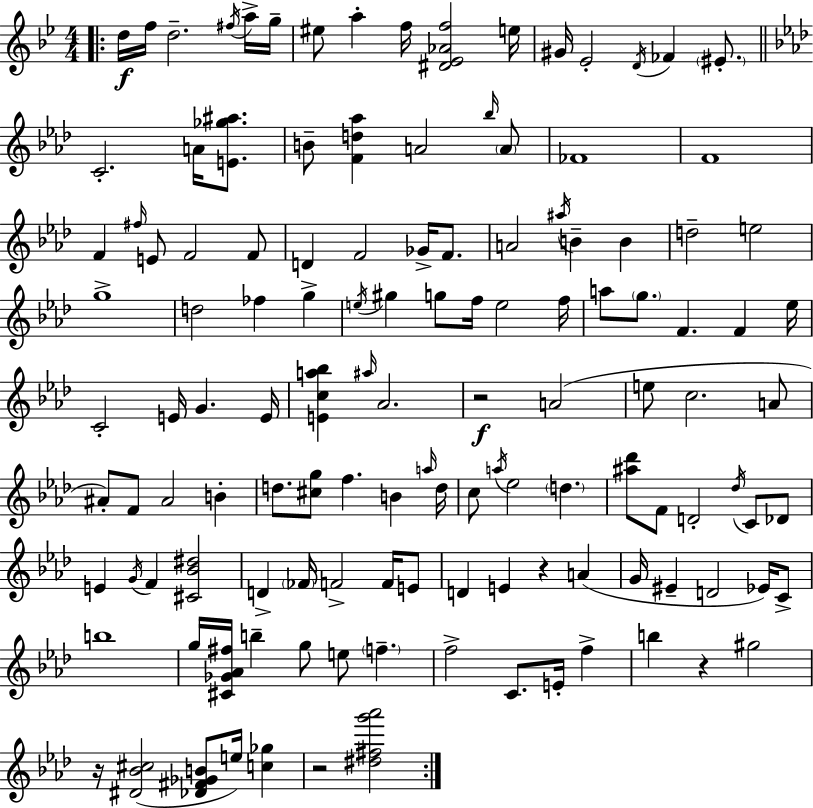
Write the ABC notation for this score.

X:1
T:
M:4/4
L:1/8
K:Bb
|: !f!d/2 f/2 !tenuto!d6 {/^f/2} !accent!a/2 !tenuto!g/2 | ^e .a2 f/2 [^D_E_Af]4 =e/2 | ^G/2 .E4 {/D/2} _F2 .^E3/2 ||
K:Ab
.C6 =A/2 [=E_g^a]3/2 | !tenuto!=B [F=da]2 =A4 {_b/2} =A | _F8 | F8 |
F2 {^f/2} =E =F4 =F | =D2 F4 !accent!_G/2 F3/2 | =A4 {/^a/2} !tenuto!=B2 =B2 | !tenuto!=d4 =e4 |
!accent!g8 | =d4 _f2 !accent!g2 | {/=e/2} ^g2 =g f/2 =e4 f/2 | =a g3/2 F3 F2 e/2 |
.C4 =E/2 G3 =E/2 | [=Ec=ab]2 {^a/2} _A6 | !f!z4 (=A4 | =e c6 =A |
.^A) F ^A4 .=B2 | =d3/2 [^cg] f3 =B2 {=a/2} =d/2 | c {/=a/2} e4 =d3 | [^ad'] F .=D4 {/_d/2} C _D |
=E2 {/G/2} F2 [^CB^d]4 | !accent!=D2 _F/2 !accent!=F4 =F/2 =E | =D2 =E2 z2 (=A2 | G/2 !tenuto!^E2 =D4 _E/2) !accent!C |
=b8 | g/2 [^C_GA^f]/2 !tenuto!=b2 =g =e !tenuto!=f3 | !accent!f4 C3/2 .=E/2 !accent!f2 | =b2 z2 ^g4 |
z/2 ([^DB^c]4 [_D^F_G=B] =e/2) [=c_g]2 | z4 [^d^fg'a']4 :|